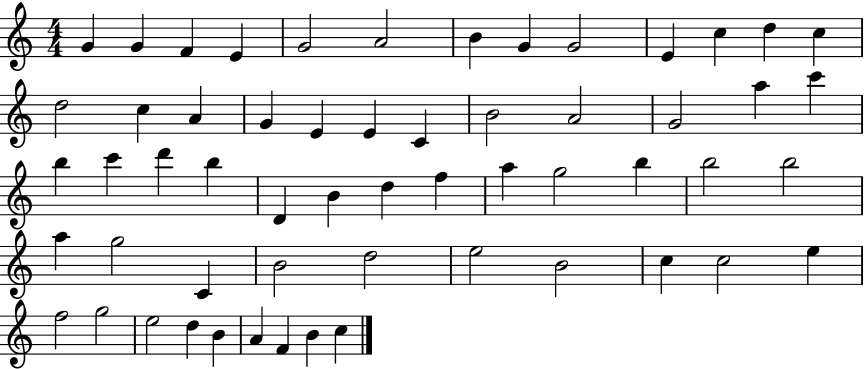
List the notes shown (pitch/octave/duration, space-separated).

G4/q G4/q F4/q E4/q G4/h A4/h B4/q G4/q G4/h E4/q C5/q D5/q C5/q D5/h C5/q A4/q G4/q E4/q E4/q C4/q B4/h A4/h G4/h A5/q C6/q B5/q C6/q D6/q B5/q D4/q B4/q D5/q F5/q A5/q G5/h B5/q B5/h B5/h A5/q G5/h C4/q B4/h D5/h E5/h B4/h C5/q C5/h E5/q F5/h G5/h E5/h D5/q B4/q A4/q F4/q B4/q C5/q